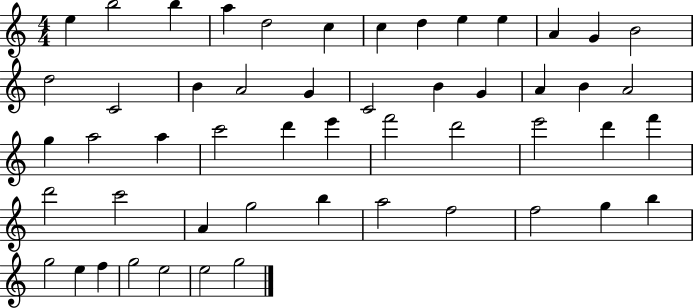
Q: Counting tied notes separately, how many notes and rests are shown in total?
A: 52